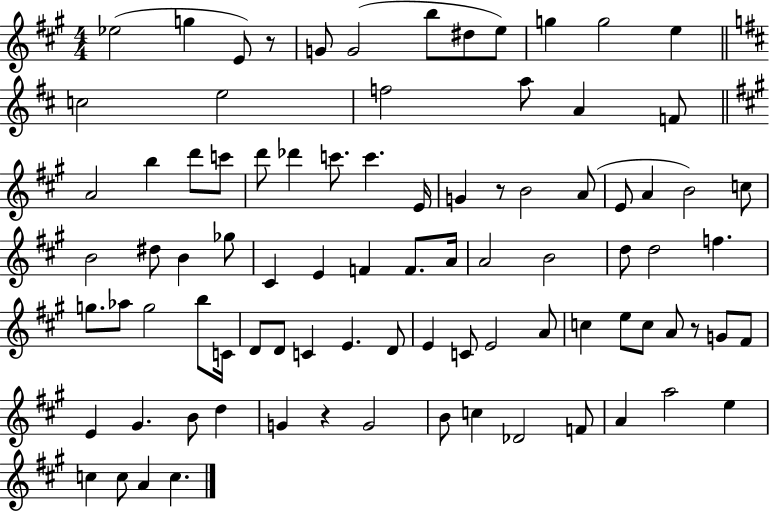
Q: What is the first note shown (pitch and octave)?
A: Eb5